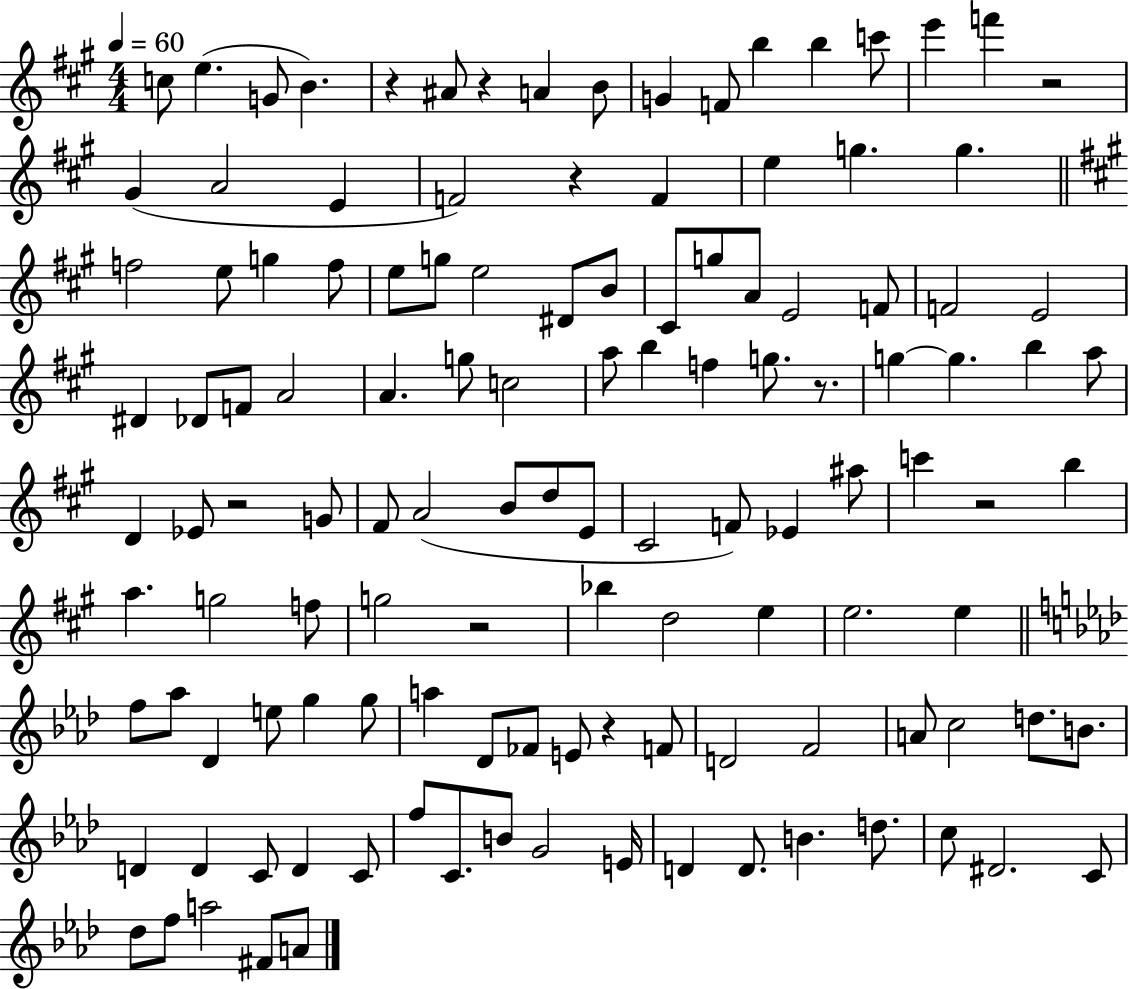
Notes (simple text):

C5/e E5/q. G4/e B4/q. R/q A#4/e R/q A4/q B4/e G4/q F4/e B5/q B5/q C6/e E6/q F6/q R/h G#4/q A4/h E4/q F4/h R/q F4/q E5/q G5/q. G5/q. F5/h E5/e G5/q F5/e E5/e G5/e E5/h D#4/e B4/e C#4/e G5/e A4/e E4/h F4/e F4/h E4/h D#4/q Db4/e F4/e A4/h A4/q. G5/e C5/h A5/e B5/q F5/q G5/e. R/e. G5/q G5/q. B5/q A5/e D4/q Eb4/e R/h G4/e F#4/e A4/h B4/e D5/e E4/e C#4/h F4/e Eb4/q A#5/e C6/q R/h B5/q A5/q. G5/h F5/e G5/h R/h Bb5/q D5/h E5/q E5/h. E5/q F5/e Ab5/e Db4/q E5/e G5/q G5/e A5/q Db4/e Fb4/e E4/e R/q F4/e D4/h F4/h A4/e C5/h D5/e. B4/e. D4/q D4/q C4/e D4/q C4/e F5/e C4/e. B4/e G4/h E4/s D4/q D4/e. B4/q. D5/e. C5/e D#4/h. C4/e Db5/e F5/e A5/h F#4/e A4/e